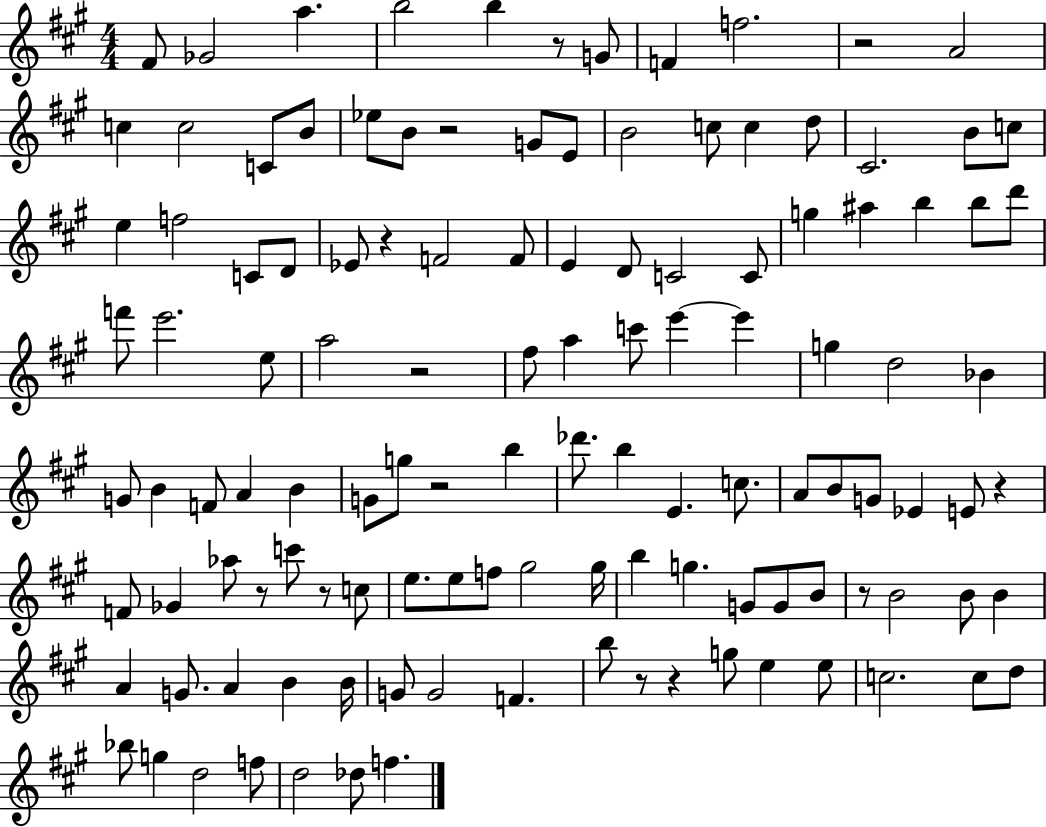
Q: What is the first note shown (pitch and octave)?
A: F#4